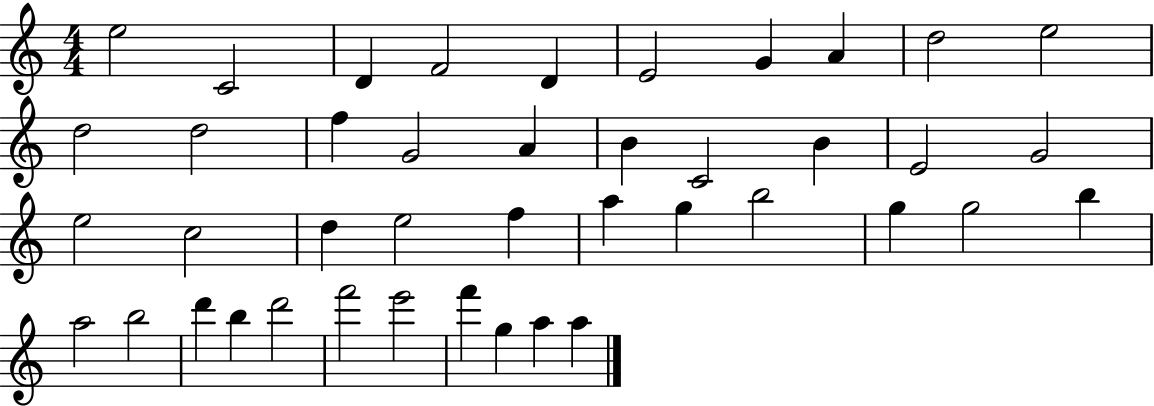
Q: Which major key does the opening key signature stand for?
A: C major